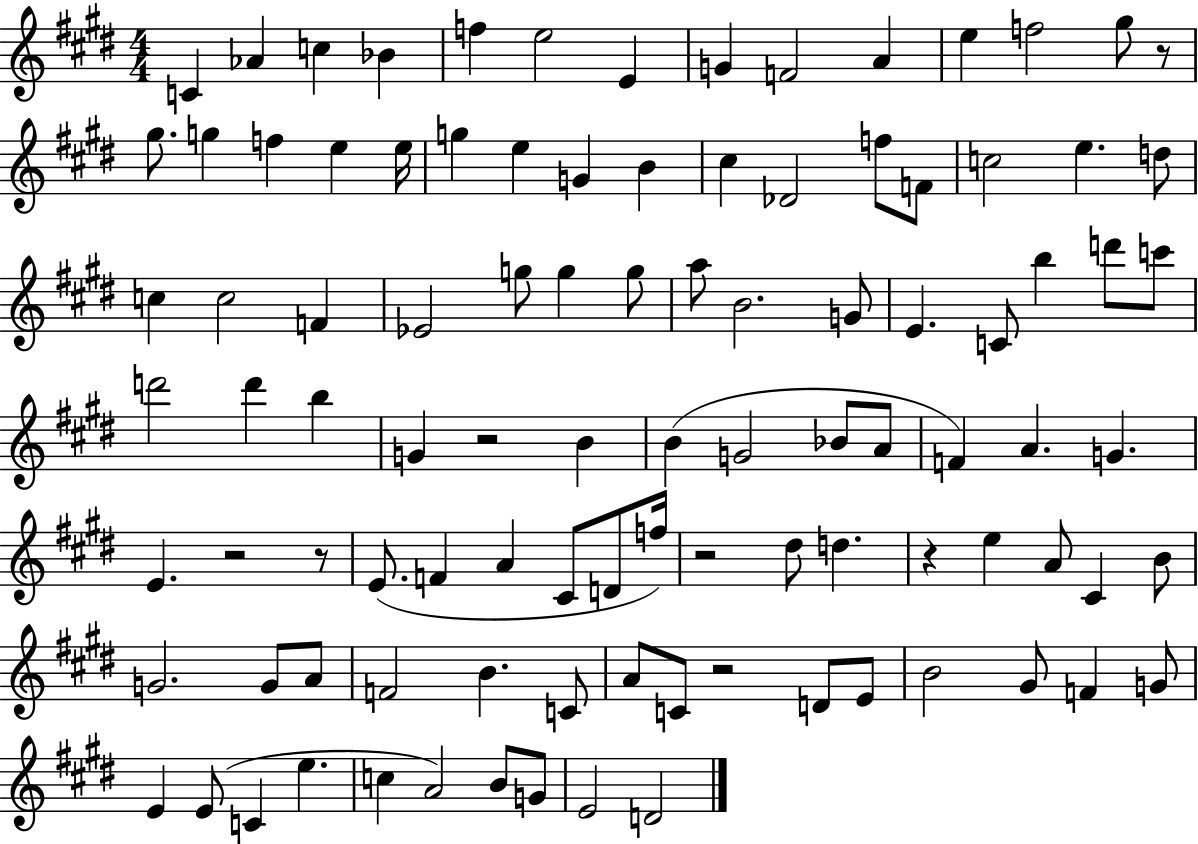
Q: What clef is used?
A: treble